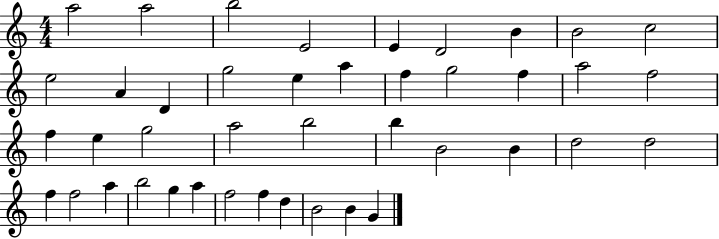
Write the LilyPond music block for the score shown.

{
  \clef treble
  \numericTimeSignature
  \time 4/4
  \key c \major
  a''2 a''2 | b''2 e'2 | e'4 d'2 b'4 | b'2 c''2 | \break e''2 a'4 d'4 | g''2 e''4 a''4 | f''4 g''2 f''4 | a''2 f''2 | \break f''4 e''4 g''2 | a''2 b''2 | b''4 b'2 b'4 | d''2 d''2 | \break f''4 f''2 a''4 | b''2 g''4 a''4 | f''2 f''4 d''4 | b'2 b'4 g'4 | \break \bar "|."
}